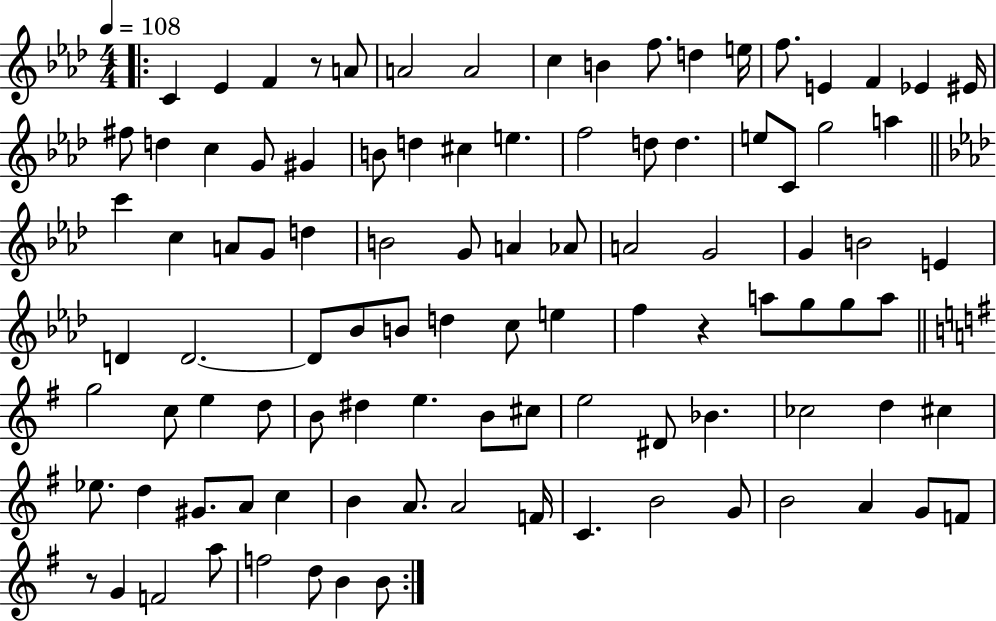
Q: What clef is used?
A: treble